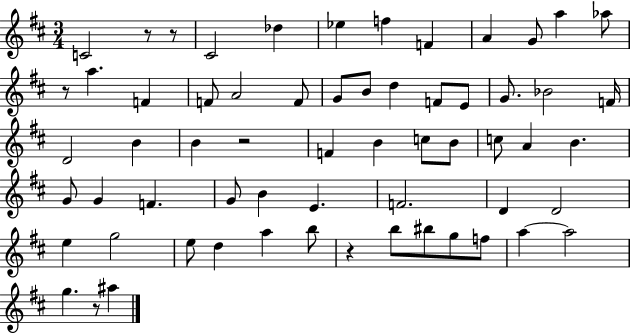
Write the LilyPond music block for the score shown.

{
  \clef treble
  \numericTimeSignature
  \time 3/4
  \key d \major
  c'2 r8 r8 | cis'2 des''4 | ees''4 f''4 f'4 | a'4 g'8 a''4 aes''8 | \break r8 a''4. f'4 | f'8 a'2 f'8 | g'8 b'8 d''4 f'8 e'8 | g'8. bes'2 f'16 | \break d'2 b'4 | b'4 r2 | f'4 b'4 c''8 b'8 | c''8 a'4 b'4. | \break g'8 g'4 f'4. | g'8 b'4 e'4. | f'2. | d'4 d'2 | \break e''4 g''2 | e''8 d''4 a''4 b''8 | r4 b''8 bis''8 g''8 f''8 | a''4~ a''2 | \break g''4. r8 ais''4 | \bar "|."
}